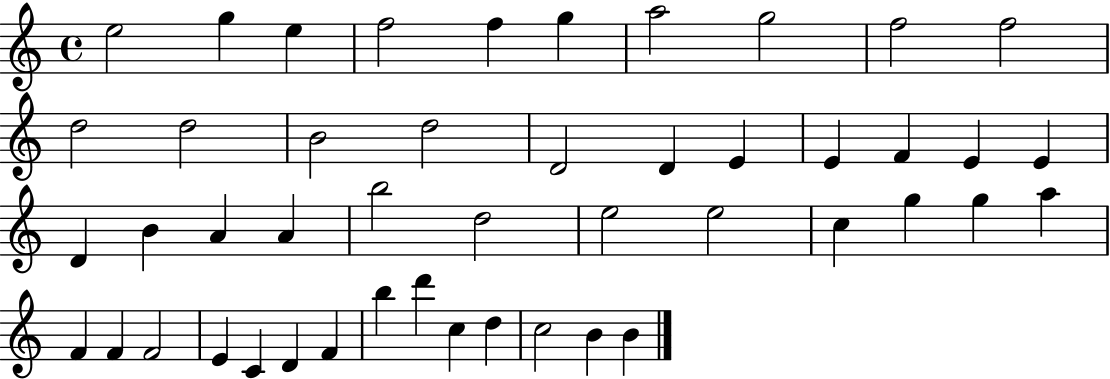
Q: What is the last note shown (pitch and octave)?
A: B4